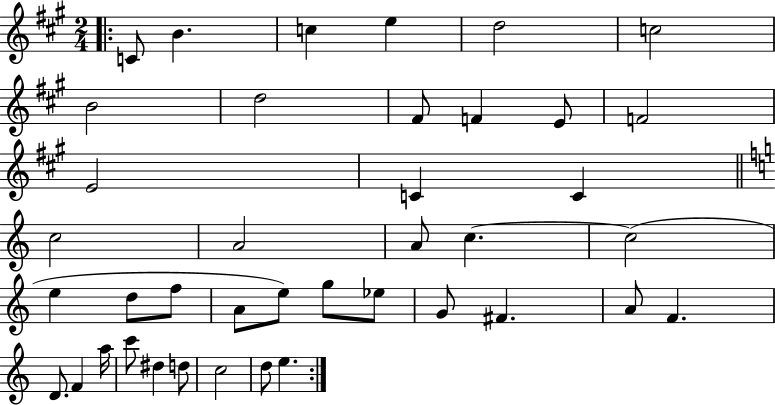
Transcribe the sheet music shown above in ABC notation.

X:1
T:
M:2/4
L:1/8
K:A
|: =C B3 | =c2 e2 | d4 | =c4 |
B4 | d4 | F =F2 E | =F4 |
E4 | =C2 =C2 ||
K:Am
c4 | A4 | A c3- | (c4 |
e2 d f | A e) g _e | G ^F3 | A F3 |
D3/2 F2 a/2 | c' ^d2 =d | c4 | d e3 :|